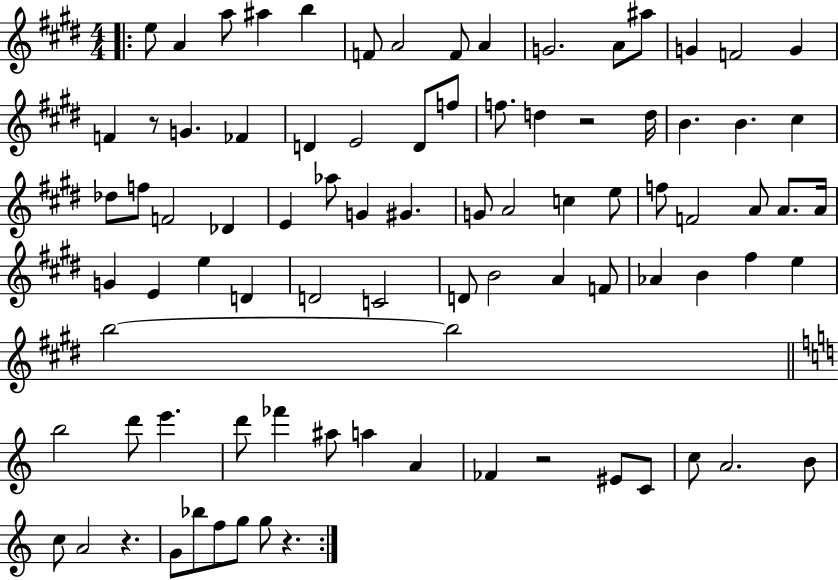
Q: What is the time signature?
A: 4/4